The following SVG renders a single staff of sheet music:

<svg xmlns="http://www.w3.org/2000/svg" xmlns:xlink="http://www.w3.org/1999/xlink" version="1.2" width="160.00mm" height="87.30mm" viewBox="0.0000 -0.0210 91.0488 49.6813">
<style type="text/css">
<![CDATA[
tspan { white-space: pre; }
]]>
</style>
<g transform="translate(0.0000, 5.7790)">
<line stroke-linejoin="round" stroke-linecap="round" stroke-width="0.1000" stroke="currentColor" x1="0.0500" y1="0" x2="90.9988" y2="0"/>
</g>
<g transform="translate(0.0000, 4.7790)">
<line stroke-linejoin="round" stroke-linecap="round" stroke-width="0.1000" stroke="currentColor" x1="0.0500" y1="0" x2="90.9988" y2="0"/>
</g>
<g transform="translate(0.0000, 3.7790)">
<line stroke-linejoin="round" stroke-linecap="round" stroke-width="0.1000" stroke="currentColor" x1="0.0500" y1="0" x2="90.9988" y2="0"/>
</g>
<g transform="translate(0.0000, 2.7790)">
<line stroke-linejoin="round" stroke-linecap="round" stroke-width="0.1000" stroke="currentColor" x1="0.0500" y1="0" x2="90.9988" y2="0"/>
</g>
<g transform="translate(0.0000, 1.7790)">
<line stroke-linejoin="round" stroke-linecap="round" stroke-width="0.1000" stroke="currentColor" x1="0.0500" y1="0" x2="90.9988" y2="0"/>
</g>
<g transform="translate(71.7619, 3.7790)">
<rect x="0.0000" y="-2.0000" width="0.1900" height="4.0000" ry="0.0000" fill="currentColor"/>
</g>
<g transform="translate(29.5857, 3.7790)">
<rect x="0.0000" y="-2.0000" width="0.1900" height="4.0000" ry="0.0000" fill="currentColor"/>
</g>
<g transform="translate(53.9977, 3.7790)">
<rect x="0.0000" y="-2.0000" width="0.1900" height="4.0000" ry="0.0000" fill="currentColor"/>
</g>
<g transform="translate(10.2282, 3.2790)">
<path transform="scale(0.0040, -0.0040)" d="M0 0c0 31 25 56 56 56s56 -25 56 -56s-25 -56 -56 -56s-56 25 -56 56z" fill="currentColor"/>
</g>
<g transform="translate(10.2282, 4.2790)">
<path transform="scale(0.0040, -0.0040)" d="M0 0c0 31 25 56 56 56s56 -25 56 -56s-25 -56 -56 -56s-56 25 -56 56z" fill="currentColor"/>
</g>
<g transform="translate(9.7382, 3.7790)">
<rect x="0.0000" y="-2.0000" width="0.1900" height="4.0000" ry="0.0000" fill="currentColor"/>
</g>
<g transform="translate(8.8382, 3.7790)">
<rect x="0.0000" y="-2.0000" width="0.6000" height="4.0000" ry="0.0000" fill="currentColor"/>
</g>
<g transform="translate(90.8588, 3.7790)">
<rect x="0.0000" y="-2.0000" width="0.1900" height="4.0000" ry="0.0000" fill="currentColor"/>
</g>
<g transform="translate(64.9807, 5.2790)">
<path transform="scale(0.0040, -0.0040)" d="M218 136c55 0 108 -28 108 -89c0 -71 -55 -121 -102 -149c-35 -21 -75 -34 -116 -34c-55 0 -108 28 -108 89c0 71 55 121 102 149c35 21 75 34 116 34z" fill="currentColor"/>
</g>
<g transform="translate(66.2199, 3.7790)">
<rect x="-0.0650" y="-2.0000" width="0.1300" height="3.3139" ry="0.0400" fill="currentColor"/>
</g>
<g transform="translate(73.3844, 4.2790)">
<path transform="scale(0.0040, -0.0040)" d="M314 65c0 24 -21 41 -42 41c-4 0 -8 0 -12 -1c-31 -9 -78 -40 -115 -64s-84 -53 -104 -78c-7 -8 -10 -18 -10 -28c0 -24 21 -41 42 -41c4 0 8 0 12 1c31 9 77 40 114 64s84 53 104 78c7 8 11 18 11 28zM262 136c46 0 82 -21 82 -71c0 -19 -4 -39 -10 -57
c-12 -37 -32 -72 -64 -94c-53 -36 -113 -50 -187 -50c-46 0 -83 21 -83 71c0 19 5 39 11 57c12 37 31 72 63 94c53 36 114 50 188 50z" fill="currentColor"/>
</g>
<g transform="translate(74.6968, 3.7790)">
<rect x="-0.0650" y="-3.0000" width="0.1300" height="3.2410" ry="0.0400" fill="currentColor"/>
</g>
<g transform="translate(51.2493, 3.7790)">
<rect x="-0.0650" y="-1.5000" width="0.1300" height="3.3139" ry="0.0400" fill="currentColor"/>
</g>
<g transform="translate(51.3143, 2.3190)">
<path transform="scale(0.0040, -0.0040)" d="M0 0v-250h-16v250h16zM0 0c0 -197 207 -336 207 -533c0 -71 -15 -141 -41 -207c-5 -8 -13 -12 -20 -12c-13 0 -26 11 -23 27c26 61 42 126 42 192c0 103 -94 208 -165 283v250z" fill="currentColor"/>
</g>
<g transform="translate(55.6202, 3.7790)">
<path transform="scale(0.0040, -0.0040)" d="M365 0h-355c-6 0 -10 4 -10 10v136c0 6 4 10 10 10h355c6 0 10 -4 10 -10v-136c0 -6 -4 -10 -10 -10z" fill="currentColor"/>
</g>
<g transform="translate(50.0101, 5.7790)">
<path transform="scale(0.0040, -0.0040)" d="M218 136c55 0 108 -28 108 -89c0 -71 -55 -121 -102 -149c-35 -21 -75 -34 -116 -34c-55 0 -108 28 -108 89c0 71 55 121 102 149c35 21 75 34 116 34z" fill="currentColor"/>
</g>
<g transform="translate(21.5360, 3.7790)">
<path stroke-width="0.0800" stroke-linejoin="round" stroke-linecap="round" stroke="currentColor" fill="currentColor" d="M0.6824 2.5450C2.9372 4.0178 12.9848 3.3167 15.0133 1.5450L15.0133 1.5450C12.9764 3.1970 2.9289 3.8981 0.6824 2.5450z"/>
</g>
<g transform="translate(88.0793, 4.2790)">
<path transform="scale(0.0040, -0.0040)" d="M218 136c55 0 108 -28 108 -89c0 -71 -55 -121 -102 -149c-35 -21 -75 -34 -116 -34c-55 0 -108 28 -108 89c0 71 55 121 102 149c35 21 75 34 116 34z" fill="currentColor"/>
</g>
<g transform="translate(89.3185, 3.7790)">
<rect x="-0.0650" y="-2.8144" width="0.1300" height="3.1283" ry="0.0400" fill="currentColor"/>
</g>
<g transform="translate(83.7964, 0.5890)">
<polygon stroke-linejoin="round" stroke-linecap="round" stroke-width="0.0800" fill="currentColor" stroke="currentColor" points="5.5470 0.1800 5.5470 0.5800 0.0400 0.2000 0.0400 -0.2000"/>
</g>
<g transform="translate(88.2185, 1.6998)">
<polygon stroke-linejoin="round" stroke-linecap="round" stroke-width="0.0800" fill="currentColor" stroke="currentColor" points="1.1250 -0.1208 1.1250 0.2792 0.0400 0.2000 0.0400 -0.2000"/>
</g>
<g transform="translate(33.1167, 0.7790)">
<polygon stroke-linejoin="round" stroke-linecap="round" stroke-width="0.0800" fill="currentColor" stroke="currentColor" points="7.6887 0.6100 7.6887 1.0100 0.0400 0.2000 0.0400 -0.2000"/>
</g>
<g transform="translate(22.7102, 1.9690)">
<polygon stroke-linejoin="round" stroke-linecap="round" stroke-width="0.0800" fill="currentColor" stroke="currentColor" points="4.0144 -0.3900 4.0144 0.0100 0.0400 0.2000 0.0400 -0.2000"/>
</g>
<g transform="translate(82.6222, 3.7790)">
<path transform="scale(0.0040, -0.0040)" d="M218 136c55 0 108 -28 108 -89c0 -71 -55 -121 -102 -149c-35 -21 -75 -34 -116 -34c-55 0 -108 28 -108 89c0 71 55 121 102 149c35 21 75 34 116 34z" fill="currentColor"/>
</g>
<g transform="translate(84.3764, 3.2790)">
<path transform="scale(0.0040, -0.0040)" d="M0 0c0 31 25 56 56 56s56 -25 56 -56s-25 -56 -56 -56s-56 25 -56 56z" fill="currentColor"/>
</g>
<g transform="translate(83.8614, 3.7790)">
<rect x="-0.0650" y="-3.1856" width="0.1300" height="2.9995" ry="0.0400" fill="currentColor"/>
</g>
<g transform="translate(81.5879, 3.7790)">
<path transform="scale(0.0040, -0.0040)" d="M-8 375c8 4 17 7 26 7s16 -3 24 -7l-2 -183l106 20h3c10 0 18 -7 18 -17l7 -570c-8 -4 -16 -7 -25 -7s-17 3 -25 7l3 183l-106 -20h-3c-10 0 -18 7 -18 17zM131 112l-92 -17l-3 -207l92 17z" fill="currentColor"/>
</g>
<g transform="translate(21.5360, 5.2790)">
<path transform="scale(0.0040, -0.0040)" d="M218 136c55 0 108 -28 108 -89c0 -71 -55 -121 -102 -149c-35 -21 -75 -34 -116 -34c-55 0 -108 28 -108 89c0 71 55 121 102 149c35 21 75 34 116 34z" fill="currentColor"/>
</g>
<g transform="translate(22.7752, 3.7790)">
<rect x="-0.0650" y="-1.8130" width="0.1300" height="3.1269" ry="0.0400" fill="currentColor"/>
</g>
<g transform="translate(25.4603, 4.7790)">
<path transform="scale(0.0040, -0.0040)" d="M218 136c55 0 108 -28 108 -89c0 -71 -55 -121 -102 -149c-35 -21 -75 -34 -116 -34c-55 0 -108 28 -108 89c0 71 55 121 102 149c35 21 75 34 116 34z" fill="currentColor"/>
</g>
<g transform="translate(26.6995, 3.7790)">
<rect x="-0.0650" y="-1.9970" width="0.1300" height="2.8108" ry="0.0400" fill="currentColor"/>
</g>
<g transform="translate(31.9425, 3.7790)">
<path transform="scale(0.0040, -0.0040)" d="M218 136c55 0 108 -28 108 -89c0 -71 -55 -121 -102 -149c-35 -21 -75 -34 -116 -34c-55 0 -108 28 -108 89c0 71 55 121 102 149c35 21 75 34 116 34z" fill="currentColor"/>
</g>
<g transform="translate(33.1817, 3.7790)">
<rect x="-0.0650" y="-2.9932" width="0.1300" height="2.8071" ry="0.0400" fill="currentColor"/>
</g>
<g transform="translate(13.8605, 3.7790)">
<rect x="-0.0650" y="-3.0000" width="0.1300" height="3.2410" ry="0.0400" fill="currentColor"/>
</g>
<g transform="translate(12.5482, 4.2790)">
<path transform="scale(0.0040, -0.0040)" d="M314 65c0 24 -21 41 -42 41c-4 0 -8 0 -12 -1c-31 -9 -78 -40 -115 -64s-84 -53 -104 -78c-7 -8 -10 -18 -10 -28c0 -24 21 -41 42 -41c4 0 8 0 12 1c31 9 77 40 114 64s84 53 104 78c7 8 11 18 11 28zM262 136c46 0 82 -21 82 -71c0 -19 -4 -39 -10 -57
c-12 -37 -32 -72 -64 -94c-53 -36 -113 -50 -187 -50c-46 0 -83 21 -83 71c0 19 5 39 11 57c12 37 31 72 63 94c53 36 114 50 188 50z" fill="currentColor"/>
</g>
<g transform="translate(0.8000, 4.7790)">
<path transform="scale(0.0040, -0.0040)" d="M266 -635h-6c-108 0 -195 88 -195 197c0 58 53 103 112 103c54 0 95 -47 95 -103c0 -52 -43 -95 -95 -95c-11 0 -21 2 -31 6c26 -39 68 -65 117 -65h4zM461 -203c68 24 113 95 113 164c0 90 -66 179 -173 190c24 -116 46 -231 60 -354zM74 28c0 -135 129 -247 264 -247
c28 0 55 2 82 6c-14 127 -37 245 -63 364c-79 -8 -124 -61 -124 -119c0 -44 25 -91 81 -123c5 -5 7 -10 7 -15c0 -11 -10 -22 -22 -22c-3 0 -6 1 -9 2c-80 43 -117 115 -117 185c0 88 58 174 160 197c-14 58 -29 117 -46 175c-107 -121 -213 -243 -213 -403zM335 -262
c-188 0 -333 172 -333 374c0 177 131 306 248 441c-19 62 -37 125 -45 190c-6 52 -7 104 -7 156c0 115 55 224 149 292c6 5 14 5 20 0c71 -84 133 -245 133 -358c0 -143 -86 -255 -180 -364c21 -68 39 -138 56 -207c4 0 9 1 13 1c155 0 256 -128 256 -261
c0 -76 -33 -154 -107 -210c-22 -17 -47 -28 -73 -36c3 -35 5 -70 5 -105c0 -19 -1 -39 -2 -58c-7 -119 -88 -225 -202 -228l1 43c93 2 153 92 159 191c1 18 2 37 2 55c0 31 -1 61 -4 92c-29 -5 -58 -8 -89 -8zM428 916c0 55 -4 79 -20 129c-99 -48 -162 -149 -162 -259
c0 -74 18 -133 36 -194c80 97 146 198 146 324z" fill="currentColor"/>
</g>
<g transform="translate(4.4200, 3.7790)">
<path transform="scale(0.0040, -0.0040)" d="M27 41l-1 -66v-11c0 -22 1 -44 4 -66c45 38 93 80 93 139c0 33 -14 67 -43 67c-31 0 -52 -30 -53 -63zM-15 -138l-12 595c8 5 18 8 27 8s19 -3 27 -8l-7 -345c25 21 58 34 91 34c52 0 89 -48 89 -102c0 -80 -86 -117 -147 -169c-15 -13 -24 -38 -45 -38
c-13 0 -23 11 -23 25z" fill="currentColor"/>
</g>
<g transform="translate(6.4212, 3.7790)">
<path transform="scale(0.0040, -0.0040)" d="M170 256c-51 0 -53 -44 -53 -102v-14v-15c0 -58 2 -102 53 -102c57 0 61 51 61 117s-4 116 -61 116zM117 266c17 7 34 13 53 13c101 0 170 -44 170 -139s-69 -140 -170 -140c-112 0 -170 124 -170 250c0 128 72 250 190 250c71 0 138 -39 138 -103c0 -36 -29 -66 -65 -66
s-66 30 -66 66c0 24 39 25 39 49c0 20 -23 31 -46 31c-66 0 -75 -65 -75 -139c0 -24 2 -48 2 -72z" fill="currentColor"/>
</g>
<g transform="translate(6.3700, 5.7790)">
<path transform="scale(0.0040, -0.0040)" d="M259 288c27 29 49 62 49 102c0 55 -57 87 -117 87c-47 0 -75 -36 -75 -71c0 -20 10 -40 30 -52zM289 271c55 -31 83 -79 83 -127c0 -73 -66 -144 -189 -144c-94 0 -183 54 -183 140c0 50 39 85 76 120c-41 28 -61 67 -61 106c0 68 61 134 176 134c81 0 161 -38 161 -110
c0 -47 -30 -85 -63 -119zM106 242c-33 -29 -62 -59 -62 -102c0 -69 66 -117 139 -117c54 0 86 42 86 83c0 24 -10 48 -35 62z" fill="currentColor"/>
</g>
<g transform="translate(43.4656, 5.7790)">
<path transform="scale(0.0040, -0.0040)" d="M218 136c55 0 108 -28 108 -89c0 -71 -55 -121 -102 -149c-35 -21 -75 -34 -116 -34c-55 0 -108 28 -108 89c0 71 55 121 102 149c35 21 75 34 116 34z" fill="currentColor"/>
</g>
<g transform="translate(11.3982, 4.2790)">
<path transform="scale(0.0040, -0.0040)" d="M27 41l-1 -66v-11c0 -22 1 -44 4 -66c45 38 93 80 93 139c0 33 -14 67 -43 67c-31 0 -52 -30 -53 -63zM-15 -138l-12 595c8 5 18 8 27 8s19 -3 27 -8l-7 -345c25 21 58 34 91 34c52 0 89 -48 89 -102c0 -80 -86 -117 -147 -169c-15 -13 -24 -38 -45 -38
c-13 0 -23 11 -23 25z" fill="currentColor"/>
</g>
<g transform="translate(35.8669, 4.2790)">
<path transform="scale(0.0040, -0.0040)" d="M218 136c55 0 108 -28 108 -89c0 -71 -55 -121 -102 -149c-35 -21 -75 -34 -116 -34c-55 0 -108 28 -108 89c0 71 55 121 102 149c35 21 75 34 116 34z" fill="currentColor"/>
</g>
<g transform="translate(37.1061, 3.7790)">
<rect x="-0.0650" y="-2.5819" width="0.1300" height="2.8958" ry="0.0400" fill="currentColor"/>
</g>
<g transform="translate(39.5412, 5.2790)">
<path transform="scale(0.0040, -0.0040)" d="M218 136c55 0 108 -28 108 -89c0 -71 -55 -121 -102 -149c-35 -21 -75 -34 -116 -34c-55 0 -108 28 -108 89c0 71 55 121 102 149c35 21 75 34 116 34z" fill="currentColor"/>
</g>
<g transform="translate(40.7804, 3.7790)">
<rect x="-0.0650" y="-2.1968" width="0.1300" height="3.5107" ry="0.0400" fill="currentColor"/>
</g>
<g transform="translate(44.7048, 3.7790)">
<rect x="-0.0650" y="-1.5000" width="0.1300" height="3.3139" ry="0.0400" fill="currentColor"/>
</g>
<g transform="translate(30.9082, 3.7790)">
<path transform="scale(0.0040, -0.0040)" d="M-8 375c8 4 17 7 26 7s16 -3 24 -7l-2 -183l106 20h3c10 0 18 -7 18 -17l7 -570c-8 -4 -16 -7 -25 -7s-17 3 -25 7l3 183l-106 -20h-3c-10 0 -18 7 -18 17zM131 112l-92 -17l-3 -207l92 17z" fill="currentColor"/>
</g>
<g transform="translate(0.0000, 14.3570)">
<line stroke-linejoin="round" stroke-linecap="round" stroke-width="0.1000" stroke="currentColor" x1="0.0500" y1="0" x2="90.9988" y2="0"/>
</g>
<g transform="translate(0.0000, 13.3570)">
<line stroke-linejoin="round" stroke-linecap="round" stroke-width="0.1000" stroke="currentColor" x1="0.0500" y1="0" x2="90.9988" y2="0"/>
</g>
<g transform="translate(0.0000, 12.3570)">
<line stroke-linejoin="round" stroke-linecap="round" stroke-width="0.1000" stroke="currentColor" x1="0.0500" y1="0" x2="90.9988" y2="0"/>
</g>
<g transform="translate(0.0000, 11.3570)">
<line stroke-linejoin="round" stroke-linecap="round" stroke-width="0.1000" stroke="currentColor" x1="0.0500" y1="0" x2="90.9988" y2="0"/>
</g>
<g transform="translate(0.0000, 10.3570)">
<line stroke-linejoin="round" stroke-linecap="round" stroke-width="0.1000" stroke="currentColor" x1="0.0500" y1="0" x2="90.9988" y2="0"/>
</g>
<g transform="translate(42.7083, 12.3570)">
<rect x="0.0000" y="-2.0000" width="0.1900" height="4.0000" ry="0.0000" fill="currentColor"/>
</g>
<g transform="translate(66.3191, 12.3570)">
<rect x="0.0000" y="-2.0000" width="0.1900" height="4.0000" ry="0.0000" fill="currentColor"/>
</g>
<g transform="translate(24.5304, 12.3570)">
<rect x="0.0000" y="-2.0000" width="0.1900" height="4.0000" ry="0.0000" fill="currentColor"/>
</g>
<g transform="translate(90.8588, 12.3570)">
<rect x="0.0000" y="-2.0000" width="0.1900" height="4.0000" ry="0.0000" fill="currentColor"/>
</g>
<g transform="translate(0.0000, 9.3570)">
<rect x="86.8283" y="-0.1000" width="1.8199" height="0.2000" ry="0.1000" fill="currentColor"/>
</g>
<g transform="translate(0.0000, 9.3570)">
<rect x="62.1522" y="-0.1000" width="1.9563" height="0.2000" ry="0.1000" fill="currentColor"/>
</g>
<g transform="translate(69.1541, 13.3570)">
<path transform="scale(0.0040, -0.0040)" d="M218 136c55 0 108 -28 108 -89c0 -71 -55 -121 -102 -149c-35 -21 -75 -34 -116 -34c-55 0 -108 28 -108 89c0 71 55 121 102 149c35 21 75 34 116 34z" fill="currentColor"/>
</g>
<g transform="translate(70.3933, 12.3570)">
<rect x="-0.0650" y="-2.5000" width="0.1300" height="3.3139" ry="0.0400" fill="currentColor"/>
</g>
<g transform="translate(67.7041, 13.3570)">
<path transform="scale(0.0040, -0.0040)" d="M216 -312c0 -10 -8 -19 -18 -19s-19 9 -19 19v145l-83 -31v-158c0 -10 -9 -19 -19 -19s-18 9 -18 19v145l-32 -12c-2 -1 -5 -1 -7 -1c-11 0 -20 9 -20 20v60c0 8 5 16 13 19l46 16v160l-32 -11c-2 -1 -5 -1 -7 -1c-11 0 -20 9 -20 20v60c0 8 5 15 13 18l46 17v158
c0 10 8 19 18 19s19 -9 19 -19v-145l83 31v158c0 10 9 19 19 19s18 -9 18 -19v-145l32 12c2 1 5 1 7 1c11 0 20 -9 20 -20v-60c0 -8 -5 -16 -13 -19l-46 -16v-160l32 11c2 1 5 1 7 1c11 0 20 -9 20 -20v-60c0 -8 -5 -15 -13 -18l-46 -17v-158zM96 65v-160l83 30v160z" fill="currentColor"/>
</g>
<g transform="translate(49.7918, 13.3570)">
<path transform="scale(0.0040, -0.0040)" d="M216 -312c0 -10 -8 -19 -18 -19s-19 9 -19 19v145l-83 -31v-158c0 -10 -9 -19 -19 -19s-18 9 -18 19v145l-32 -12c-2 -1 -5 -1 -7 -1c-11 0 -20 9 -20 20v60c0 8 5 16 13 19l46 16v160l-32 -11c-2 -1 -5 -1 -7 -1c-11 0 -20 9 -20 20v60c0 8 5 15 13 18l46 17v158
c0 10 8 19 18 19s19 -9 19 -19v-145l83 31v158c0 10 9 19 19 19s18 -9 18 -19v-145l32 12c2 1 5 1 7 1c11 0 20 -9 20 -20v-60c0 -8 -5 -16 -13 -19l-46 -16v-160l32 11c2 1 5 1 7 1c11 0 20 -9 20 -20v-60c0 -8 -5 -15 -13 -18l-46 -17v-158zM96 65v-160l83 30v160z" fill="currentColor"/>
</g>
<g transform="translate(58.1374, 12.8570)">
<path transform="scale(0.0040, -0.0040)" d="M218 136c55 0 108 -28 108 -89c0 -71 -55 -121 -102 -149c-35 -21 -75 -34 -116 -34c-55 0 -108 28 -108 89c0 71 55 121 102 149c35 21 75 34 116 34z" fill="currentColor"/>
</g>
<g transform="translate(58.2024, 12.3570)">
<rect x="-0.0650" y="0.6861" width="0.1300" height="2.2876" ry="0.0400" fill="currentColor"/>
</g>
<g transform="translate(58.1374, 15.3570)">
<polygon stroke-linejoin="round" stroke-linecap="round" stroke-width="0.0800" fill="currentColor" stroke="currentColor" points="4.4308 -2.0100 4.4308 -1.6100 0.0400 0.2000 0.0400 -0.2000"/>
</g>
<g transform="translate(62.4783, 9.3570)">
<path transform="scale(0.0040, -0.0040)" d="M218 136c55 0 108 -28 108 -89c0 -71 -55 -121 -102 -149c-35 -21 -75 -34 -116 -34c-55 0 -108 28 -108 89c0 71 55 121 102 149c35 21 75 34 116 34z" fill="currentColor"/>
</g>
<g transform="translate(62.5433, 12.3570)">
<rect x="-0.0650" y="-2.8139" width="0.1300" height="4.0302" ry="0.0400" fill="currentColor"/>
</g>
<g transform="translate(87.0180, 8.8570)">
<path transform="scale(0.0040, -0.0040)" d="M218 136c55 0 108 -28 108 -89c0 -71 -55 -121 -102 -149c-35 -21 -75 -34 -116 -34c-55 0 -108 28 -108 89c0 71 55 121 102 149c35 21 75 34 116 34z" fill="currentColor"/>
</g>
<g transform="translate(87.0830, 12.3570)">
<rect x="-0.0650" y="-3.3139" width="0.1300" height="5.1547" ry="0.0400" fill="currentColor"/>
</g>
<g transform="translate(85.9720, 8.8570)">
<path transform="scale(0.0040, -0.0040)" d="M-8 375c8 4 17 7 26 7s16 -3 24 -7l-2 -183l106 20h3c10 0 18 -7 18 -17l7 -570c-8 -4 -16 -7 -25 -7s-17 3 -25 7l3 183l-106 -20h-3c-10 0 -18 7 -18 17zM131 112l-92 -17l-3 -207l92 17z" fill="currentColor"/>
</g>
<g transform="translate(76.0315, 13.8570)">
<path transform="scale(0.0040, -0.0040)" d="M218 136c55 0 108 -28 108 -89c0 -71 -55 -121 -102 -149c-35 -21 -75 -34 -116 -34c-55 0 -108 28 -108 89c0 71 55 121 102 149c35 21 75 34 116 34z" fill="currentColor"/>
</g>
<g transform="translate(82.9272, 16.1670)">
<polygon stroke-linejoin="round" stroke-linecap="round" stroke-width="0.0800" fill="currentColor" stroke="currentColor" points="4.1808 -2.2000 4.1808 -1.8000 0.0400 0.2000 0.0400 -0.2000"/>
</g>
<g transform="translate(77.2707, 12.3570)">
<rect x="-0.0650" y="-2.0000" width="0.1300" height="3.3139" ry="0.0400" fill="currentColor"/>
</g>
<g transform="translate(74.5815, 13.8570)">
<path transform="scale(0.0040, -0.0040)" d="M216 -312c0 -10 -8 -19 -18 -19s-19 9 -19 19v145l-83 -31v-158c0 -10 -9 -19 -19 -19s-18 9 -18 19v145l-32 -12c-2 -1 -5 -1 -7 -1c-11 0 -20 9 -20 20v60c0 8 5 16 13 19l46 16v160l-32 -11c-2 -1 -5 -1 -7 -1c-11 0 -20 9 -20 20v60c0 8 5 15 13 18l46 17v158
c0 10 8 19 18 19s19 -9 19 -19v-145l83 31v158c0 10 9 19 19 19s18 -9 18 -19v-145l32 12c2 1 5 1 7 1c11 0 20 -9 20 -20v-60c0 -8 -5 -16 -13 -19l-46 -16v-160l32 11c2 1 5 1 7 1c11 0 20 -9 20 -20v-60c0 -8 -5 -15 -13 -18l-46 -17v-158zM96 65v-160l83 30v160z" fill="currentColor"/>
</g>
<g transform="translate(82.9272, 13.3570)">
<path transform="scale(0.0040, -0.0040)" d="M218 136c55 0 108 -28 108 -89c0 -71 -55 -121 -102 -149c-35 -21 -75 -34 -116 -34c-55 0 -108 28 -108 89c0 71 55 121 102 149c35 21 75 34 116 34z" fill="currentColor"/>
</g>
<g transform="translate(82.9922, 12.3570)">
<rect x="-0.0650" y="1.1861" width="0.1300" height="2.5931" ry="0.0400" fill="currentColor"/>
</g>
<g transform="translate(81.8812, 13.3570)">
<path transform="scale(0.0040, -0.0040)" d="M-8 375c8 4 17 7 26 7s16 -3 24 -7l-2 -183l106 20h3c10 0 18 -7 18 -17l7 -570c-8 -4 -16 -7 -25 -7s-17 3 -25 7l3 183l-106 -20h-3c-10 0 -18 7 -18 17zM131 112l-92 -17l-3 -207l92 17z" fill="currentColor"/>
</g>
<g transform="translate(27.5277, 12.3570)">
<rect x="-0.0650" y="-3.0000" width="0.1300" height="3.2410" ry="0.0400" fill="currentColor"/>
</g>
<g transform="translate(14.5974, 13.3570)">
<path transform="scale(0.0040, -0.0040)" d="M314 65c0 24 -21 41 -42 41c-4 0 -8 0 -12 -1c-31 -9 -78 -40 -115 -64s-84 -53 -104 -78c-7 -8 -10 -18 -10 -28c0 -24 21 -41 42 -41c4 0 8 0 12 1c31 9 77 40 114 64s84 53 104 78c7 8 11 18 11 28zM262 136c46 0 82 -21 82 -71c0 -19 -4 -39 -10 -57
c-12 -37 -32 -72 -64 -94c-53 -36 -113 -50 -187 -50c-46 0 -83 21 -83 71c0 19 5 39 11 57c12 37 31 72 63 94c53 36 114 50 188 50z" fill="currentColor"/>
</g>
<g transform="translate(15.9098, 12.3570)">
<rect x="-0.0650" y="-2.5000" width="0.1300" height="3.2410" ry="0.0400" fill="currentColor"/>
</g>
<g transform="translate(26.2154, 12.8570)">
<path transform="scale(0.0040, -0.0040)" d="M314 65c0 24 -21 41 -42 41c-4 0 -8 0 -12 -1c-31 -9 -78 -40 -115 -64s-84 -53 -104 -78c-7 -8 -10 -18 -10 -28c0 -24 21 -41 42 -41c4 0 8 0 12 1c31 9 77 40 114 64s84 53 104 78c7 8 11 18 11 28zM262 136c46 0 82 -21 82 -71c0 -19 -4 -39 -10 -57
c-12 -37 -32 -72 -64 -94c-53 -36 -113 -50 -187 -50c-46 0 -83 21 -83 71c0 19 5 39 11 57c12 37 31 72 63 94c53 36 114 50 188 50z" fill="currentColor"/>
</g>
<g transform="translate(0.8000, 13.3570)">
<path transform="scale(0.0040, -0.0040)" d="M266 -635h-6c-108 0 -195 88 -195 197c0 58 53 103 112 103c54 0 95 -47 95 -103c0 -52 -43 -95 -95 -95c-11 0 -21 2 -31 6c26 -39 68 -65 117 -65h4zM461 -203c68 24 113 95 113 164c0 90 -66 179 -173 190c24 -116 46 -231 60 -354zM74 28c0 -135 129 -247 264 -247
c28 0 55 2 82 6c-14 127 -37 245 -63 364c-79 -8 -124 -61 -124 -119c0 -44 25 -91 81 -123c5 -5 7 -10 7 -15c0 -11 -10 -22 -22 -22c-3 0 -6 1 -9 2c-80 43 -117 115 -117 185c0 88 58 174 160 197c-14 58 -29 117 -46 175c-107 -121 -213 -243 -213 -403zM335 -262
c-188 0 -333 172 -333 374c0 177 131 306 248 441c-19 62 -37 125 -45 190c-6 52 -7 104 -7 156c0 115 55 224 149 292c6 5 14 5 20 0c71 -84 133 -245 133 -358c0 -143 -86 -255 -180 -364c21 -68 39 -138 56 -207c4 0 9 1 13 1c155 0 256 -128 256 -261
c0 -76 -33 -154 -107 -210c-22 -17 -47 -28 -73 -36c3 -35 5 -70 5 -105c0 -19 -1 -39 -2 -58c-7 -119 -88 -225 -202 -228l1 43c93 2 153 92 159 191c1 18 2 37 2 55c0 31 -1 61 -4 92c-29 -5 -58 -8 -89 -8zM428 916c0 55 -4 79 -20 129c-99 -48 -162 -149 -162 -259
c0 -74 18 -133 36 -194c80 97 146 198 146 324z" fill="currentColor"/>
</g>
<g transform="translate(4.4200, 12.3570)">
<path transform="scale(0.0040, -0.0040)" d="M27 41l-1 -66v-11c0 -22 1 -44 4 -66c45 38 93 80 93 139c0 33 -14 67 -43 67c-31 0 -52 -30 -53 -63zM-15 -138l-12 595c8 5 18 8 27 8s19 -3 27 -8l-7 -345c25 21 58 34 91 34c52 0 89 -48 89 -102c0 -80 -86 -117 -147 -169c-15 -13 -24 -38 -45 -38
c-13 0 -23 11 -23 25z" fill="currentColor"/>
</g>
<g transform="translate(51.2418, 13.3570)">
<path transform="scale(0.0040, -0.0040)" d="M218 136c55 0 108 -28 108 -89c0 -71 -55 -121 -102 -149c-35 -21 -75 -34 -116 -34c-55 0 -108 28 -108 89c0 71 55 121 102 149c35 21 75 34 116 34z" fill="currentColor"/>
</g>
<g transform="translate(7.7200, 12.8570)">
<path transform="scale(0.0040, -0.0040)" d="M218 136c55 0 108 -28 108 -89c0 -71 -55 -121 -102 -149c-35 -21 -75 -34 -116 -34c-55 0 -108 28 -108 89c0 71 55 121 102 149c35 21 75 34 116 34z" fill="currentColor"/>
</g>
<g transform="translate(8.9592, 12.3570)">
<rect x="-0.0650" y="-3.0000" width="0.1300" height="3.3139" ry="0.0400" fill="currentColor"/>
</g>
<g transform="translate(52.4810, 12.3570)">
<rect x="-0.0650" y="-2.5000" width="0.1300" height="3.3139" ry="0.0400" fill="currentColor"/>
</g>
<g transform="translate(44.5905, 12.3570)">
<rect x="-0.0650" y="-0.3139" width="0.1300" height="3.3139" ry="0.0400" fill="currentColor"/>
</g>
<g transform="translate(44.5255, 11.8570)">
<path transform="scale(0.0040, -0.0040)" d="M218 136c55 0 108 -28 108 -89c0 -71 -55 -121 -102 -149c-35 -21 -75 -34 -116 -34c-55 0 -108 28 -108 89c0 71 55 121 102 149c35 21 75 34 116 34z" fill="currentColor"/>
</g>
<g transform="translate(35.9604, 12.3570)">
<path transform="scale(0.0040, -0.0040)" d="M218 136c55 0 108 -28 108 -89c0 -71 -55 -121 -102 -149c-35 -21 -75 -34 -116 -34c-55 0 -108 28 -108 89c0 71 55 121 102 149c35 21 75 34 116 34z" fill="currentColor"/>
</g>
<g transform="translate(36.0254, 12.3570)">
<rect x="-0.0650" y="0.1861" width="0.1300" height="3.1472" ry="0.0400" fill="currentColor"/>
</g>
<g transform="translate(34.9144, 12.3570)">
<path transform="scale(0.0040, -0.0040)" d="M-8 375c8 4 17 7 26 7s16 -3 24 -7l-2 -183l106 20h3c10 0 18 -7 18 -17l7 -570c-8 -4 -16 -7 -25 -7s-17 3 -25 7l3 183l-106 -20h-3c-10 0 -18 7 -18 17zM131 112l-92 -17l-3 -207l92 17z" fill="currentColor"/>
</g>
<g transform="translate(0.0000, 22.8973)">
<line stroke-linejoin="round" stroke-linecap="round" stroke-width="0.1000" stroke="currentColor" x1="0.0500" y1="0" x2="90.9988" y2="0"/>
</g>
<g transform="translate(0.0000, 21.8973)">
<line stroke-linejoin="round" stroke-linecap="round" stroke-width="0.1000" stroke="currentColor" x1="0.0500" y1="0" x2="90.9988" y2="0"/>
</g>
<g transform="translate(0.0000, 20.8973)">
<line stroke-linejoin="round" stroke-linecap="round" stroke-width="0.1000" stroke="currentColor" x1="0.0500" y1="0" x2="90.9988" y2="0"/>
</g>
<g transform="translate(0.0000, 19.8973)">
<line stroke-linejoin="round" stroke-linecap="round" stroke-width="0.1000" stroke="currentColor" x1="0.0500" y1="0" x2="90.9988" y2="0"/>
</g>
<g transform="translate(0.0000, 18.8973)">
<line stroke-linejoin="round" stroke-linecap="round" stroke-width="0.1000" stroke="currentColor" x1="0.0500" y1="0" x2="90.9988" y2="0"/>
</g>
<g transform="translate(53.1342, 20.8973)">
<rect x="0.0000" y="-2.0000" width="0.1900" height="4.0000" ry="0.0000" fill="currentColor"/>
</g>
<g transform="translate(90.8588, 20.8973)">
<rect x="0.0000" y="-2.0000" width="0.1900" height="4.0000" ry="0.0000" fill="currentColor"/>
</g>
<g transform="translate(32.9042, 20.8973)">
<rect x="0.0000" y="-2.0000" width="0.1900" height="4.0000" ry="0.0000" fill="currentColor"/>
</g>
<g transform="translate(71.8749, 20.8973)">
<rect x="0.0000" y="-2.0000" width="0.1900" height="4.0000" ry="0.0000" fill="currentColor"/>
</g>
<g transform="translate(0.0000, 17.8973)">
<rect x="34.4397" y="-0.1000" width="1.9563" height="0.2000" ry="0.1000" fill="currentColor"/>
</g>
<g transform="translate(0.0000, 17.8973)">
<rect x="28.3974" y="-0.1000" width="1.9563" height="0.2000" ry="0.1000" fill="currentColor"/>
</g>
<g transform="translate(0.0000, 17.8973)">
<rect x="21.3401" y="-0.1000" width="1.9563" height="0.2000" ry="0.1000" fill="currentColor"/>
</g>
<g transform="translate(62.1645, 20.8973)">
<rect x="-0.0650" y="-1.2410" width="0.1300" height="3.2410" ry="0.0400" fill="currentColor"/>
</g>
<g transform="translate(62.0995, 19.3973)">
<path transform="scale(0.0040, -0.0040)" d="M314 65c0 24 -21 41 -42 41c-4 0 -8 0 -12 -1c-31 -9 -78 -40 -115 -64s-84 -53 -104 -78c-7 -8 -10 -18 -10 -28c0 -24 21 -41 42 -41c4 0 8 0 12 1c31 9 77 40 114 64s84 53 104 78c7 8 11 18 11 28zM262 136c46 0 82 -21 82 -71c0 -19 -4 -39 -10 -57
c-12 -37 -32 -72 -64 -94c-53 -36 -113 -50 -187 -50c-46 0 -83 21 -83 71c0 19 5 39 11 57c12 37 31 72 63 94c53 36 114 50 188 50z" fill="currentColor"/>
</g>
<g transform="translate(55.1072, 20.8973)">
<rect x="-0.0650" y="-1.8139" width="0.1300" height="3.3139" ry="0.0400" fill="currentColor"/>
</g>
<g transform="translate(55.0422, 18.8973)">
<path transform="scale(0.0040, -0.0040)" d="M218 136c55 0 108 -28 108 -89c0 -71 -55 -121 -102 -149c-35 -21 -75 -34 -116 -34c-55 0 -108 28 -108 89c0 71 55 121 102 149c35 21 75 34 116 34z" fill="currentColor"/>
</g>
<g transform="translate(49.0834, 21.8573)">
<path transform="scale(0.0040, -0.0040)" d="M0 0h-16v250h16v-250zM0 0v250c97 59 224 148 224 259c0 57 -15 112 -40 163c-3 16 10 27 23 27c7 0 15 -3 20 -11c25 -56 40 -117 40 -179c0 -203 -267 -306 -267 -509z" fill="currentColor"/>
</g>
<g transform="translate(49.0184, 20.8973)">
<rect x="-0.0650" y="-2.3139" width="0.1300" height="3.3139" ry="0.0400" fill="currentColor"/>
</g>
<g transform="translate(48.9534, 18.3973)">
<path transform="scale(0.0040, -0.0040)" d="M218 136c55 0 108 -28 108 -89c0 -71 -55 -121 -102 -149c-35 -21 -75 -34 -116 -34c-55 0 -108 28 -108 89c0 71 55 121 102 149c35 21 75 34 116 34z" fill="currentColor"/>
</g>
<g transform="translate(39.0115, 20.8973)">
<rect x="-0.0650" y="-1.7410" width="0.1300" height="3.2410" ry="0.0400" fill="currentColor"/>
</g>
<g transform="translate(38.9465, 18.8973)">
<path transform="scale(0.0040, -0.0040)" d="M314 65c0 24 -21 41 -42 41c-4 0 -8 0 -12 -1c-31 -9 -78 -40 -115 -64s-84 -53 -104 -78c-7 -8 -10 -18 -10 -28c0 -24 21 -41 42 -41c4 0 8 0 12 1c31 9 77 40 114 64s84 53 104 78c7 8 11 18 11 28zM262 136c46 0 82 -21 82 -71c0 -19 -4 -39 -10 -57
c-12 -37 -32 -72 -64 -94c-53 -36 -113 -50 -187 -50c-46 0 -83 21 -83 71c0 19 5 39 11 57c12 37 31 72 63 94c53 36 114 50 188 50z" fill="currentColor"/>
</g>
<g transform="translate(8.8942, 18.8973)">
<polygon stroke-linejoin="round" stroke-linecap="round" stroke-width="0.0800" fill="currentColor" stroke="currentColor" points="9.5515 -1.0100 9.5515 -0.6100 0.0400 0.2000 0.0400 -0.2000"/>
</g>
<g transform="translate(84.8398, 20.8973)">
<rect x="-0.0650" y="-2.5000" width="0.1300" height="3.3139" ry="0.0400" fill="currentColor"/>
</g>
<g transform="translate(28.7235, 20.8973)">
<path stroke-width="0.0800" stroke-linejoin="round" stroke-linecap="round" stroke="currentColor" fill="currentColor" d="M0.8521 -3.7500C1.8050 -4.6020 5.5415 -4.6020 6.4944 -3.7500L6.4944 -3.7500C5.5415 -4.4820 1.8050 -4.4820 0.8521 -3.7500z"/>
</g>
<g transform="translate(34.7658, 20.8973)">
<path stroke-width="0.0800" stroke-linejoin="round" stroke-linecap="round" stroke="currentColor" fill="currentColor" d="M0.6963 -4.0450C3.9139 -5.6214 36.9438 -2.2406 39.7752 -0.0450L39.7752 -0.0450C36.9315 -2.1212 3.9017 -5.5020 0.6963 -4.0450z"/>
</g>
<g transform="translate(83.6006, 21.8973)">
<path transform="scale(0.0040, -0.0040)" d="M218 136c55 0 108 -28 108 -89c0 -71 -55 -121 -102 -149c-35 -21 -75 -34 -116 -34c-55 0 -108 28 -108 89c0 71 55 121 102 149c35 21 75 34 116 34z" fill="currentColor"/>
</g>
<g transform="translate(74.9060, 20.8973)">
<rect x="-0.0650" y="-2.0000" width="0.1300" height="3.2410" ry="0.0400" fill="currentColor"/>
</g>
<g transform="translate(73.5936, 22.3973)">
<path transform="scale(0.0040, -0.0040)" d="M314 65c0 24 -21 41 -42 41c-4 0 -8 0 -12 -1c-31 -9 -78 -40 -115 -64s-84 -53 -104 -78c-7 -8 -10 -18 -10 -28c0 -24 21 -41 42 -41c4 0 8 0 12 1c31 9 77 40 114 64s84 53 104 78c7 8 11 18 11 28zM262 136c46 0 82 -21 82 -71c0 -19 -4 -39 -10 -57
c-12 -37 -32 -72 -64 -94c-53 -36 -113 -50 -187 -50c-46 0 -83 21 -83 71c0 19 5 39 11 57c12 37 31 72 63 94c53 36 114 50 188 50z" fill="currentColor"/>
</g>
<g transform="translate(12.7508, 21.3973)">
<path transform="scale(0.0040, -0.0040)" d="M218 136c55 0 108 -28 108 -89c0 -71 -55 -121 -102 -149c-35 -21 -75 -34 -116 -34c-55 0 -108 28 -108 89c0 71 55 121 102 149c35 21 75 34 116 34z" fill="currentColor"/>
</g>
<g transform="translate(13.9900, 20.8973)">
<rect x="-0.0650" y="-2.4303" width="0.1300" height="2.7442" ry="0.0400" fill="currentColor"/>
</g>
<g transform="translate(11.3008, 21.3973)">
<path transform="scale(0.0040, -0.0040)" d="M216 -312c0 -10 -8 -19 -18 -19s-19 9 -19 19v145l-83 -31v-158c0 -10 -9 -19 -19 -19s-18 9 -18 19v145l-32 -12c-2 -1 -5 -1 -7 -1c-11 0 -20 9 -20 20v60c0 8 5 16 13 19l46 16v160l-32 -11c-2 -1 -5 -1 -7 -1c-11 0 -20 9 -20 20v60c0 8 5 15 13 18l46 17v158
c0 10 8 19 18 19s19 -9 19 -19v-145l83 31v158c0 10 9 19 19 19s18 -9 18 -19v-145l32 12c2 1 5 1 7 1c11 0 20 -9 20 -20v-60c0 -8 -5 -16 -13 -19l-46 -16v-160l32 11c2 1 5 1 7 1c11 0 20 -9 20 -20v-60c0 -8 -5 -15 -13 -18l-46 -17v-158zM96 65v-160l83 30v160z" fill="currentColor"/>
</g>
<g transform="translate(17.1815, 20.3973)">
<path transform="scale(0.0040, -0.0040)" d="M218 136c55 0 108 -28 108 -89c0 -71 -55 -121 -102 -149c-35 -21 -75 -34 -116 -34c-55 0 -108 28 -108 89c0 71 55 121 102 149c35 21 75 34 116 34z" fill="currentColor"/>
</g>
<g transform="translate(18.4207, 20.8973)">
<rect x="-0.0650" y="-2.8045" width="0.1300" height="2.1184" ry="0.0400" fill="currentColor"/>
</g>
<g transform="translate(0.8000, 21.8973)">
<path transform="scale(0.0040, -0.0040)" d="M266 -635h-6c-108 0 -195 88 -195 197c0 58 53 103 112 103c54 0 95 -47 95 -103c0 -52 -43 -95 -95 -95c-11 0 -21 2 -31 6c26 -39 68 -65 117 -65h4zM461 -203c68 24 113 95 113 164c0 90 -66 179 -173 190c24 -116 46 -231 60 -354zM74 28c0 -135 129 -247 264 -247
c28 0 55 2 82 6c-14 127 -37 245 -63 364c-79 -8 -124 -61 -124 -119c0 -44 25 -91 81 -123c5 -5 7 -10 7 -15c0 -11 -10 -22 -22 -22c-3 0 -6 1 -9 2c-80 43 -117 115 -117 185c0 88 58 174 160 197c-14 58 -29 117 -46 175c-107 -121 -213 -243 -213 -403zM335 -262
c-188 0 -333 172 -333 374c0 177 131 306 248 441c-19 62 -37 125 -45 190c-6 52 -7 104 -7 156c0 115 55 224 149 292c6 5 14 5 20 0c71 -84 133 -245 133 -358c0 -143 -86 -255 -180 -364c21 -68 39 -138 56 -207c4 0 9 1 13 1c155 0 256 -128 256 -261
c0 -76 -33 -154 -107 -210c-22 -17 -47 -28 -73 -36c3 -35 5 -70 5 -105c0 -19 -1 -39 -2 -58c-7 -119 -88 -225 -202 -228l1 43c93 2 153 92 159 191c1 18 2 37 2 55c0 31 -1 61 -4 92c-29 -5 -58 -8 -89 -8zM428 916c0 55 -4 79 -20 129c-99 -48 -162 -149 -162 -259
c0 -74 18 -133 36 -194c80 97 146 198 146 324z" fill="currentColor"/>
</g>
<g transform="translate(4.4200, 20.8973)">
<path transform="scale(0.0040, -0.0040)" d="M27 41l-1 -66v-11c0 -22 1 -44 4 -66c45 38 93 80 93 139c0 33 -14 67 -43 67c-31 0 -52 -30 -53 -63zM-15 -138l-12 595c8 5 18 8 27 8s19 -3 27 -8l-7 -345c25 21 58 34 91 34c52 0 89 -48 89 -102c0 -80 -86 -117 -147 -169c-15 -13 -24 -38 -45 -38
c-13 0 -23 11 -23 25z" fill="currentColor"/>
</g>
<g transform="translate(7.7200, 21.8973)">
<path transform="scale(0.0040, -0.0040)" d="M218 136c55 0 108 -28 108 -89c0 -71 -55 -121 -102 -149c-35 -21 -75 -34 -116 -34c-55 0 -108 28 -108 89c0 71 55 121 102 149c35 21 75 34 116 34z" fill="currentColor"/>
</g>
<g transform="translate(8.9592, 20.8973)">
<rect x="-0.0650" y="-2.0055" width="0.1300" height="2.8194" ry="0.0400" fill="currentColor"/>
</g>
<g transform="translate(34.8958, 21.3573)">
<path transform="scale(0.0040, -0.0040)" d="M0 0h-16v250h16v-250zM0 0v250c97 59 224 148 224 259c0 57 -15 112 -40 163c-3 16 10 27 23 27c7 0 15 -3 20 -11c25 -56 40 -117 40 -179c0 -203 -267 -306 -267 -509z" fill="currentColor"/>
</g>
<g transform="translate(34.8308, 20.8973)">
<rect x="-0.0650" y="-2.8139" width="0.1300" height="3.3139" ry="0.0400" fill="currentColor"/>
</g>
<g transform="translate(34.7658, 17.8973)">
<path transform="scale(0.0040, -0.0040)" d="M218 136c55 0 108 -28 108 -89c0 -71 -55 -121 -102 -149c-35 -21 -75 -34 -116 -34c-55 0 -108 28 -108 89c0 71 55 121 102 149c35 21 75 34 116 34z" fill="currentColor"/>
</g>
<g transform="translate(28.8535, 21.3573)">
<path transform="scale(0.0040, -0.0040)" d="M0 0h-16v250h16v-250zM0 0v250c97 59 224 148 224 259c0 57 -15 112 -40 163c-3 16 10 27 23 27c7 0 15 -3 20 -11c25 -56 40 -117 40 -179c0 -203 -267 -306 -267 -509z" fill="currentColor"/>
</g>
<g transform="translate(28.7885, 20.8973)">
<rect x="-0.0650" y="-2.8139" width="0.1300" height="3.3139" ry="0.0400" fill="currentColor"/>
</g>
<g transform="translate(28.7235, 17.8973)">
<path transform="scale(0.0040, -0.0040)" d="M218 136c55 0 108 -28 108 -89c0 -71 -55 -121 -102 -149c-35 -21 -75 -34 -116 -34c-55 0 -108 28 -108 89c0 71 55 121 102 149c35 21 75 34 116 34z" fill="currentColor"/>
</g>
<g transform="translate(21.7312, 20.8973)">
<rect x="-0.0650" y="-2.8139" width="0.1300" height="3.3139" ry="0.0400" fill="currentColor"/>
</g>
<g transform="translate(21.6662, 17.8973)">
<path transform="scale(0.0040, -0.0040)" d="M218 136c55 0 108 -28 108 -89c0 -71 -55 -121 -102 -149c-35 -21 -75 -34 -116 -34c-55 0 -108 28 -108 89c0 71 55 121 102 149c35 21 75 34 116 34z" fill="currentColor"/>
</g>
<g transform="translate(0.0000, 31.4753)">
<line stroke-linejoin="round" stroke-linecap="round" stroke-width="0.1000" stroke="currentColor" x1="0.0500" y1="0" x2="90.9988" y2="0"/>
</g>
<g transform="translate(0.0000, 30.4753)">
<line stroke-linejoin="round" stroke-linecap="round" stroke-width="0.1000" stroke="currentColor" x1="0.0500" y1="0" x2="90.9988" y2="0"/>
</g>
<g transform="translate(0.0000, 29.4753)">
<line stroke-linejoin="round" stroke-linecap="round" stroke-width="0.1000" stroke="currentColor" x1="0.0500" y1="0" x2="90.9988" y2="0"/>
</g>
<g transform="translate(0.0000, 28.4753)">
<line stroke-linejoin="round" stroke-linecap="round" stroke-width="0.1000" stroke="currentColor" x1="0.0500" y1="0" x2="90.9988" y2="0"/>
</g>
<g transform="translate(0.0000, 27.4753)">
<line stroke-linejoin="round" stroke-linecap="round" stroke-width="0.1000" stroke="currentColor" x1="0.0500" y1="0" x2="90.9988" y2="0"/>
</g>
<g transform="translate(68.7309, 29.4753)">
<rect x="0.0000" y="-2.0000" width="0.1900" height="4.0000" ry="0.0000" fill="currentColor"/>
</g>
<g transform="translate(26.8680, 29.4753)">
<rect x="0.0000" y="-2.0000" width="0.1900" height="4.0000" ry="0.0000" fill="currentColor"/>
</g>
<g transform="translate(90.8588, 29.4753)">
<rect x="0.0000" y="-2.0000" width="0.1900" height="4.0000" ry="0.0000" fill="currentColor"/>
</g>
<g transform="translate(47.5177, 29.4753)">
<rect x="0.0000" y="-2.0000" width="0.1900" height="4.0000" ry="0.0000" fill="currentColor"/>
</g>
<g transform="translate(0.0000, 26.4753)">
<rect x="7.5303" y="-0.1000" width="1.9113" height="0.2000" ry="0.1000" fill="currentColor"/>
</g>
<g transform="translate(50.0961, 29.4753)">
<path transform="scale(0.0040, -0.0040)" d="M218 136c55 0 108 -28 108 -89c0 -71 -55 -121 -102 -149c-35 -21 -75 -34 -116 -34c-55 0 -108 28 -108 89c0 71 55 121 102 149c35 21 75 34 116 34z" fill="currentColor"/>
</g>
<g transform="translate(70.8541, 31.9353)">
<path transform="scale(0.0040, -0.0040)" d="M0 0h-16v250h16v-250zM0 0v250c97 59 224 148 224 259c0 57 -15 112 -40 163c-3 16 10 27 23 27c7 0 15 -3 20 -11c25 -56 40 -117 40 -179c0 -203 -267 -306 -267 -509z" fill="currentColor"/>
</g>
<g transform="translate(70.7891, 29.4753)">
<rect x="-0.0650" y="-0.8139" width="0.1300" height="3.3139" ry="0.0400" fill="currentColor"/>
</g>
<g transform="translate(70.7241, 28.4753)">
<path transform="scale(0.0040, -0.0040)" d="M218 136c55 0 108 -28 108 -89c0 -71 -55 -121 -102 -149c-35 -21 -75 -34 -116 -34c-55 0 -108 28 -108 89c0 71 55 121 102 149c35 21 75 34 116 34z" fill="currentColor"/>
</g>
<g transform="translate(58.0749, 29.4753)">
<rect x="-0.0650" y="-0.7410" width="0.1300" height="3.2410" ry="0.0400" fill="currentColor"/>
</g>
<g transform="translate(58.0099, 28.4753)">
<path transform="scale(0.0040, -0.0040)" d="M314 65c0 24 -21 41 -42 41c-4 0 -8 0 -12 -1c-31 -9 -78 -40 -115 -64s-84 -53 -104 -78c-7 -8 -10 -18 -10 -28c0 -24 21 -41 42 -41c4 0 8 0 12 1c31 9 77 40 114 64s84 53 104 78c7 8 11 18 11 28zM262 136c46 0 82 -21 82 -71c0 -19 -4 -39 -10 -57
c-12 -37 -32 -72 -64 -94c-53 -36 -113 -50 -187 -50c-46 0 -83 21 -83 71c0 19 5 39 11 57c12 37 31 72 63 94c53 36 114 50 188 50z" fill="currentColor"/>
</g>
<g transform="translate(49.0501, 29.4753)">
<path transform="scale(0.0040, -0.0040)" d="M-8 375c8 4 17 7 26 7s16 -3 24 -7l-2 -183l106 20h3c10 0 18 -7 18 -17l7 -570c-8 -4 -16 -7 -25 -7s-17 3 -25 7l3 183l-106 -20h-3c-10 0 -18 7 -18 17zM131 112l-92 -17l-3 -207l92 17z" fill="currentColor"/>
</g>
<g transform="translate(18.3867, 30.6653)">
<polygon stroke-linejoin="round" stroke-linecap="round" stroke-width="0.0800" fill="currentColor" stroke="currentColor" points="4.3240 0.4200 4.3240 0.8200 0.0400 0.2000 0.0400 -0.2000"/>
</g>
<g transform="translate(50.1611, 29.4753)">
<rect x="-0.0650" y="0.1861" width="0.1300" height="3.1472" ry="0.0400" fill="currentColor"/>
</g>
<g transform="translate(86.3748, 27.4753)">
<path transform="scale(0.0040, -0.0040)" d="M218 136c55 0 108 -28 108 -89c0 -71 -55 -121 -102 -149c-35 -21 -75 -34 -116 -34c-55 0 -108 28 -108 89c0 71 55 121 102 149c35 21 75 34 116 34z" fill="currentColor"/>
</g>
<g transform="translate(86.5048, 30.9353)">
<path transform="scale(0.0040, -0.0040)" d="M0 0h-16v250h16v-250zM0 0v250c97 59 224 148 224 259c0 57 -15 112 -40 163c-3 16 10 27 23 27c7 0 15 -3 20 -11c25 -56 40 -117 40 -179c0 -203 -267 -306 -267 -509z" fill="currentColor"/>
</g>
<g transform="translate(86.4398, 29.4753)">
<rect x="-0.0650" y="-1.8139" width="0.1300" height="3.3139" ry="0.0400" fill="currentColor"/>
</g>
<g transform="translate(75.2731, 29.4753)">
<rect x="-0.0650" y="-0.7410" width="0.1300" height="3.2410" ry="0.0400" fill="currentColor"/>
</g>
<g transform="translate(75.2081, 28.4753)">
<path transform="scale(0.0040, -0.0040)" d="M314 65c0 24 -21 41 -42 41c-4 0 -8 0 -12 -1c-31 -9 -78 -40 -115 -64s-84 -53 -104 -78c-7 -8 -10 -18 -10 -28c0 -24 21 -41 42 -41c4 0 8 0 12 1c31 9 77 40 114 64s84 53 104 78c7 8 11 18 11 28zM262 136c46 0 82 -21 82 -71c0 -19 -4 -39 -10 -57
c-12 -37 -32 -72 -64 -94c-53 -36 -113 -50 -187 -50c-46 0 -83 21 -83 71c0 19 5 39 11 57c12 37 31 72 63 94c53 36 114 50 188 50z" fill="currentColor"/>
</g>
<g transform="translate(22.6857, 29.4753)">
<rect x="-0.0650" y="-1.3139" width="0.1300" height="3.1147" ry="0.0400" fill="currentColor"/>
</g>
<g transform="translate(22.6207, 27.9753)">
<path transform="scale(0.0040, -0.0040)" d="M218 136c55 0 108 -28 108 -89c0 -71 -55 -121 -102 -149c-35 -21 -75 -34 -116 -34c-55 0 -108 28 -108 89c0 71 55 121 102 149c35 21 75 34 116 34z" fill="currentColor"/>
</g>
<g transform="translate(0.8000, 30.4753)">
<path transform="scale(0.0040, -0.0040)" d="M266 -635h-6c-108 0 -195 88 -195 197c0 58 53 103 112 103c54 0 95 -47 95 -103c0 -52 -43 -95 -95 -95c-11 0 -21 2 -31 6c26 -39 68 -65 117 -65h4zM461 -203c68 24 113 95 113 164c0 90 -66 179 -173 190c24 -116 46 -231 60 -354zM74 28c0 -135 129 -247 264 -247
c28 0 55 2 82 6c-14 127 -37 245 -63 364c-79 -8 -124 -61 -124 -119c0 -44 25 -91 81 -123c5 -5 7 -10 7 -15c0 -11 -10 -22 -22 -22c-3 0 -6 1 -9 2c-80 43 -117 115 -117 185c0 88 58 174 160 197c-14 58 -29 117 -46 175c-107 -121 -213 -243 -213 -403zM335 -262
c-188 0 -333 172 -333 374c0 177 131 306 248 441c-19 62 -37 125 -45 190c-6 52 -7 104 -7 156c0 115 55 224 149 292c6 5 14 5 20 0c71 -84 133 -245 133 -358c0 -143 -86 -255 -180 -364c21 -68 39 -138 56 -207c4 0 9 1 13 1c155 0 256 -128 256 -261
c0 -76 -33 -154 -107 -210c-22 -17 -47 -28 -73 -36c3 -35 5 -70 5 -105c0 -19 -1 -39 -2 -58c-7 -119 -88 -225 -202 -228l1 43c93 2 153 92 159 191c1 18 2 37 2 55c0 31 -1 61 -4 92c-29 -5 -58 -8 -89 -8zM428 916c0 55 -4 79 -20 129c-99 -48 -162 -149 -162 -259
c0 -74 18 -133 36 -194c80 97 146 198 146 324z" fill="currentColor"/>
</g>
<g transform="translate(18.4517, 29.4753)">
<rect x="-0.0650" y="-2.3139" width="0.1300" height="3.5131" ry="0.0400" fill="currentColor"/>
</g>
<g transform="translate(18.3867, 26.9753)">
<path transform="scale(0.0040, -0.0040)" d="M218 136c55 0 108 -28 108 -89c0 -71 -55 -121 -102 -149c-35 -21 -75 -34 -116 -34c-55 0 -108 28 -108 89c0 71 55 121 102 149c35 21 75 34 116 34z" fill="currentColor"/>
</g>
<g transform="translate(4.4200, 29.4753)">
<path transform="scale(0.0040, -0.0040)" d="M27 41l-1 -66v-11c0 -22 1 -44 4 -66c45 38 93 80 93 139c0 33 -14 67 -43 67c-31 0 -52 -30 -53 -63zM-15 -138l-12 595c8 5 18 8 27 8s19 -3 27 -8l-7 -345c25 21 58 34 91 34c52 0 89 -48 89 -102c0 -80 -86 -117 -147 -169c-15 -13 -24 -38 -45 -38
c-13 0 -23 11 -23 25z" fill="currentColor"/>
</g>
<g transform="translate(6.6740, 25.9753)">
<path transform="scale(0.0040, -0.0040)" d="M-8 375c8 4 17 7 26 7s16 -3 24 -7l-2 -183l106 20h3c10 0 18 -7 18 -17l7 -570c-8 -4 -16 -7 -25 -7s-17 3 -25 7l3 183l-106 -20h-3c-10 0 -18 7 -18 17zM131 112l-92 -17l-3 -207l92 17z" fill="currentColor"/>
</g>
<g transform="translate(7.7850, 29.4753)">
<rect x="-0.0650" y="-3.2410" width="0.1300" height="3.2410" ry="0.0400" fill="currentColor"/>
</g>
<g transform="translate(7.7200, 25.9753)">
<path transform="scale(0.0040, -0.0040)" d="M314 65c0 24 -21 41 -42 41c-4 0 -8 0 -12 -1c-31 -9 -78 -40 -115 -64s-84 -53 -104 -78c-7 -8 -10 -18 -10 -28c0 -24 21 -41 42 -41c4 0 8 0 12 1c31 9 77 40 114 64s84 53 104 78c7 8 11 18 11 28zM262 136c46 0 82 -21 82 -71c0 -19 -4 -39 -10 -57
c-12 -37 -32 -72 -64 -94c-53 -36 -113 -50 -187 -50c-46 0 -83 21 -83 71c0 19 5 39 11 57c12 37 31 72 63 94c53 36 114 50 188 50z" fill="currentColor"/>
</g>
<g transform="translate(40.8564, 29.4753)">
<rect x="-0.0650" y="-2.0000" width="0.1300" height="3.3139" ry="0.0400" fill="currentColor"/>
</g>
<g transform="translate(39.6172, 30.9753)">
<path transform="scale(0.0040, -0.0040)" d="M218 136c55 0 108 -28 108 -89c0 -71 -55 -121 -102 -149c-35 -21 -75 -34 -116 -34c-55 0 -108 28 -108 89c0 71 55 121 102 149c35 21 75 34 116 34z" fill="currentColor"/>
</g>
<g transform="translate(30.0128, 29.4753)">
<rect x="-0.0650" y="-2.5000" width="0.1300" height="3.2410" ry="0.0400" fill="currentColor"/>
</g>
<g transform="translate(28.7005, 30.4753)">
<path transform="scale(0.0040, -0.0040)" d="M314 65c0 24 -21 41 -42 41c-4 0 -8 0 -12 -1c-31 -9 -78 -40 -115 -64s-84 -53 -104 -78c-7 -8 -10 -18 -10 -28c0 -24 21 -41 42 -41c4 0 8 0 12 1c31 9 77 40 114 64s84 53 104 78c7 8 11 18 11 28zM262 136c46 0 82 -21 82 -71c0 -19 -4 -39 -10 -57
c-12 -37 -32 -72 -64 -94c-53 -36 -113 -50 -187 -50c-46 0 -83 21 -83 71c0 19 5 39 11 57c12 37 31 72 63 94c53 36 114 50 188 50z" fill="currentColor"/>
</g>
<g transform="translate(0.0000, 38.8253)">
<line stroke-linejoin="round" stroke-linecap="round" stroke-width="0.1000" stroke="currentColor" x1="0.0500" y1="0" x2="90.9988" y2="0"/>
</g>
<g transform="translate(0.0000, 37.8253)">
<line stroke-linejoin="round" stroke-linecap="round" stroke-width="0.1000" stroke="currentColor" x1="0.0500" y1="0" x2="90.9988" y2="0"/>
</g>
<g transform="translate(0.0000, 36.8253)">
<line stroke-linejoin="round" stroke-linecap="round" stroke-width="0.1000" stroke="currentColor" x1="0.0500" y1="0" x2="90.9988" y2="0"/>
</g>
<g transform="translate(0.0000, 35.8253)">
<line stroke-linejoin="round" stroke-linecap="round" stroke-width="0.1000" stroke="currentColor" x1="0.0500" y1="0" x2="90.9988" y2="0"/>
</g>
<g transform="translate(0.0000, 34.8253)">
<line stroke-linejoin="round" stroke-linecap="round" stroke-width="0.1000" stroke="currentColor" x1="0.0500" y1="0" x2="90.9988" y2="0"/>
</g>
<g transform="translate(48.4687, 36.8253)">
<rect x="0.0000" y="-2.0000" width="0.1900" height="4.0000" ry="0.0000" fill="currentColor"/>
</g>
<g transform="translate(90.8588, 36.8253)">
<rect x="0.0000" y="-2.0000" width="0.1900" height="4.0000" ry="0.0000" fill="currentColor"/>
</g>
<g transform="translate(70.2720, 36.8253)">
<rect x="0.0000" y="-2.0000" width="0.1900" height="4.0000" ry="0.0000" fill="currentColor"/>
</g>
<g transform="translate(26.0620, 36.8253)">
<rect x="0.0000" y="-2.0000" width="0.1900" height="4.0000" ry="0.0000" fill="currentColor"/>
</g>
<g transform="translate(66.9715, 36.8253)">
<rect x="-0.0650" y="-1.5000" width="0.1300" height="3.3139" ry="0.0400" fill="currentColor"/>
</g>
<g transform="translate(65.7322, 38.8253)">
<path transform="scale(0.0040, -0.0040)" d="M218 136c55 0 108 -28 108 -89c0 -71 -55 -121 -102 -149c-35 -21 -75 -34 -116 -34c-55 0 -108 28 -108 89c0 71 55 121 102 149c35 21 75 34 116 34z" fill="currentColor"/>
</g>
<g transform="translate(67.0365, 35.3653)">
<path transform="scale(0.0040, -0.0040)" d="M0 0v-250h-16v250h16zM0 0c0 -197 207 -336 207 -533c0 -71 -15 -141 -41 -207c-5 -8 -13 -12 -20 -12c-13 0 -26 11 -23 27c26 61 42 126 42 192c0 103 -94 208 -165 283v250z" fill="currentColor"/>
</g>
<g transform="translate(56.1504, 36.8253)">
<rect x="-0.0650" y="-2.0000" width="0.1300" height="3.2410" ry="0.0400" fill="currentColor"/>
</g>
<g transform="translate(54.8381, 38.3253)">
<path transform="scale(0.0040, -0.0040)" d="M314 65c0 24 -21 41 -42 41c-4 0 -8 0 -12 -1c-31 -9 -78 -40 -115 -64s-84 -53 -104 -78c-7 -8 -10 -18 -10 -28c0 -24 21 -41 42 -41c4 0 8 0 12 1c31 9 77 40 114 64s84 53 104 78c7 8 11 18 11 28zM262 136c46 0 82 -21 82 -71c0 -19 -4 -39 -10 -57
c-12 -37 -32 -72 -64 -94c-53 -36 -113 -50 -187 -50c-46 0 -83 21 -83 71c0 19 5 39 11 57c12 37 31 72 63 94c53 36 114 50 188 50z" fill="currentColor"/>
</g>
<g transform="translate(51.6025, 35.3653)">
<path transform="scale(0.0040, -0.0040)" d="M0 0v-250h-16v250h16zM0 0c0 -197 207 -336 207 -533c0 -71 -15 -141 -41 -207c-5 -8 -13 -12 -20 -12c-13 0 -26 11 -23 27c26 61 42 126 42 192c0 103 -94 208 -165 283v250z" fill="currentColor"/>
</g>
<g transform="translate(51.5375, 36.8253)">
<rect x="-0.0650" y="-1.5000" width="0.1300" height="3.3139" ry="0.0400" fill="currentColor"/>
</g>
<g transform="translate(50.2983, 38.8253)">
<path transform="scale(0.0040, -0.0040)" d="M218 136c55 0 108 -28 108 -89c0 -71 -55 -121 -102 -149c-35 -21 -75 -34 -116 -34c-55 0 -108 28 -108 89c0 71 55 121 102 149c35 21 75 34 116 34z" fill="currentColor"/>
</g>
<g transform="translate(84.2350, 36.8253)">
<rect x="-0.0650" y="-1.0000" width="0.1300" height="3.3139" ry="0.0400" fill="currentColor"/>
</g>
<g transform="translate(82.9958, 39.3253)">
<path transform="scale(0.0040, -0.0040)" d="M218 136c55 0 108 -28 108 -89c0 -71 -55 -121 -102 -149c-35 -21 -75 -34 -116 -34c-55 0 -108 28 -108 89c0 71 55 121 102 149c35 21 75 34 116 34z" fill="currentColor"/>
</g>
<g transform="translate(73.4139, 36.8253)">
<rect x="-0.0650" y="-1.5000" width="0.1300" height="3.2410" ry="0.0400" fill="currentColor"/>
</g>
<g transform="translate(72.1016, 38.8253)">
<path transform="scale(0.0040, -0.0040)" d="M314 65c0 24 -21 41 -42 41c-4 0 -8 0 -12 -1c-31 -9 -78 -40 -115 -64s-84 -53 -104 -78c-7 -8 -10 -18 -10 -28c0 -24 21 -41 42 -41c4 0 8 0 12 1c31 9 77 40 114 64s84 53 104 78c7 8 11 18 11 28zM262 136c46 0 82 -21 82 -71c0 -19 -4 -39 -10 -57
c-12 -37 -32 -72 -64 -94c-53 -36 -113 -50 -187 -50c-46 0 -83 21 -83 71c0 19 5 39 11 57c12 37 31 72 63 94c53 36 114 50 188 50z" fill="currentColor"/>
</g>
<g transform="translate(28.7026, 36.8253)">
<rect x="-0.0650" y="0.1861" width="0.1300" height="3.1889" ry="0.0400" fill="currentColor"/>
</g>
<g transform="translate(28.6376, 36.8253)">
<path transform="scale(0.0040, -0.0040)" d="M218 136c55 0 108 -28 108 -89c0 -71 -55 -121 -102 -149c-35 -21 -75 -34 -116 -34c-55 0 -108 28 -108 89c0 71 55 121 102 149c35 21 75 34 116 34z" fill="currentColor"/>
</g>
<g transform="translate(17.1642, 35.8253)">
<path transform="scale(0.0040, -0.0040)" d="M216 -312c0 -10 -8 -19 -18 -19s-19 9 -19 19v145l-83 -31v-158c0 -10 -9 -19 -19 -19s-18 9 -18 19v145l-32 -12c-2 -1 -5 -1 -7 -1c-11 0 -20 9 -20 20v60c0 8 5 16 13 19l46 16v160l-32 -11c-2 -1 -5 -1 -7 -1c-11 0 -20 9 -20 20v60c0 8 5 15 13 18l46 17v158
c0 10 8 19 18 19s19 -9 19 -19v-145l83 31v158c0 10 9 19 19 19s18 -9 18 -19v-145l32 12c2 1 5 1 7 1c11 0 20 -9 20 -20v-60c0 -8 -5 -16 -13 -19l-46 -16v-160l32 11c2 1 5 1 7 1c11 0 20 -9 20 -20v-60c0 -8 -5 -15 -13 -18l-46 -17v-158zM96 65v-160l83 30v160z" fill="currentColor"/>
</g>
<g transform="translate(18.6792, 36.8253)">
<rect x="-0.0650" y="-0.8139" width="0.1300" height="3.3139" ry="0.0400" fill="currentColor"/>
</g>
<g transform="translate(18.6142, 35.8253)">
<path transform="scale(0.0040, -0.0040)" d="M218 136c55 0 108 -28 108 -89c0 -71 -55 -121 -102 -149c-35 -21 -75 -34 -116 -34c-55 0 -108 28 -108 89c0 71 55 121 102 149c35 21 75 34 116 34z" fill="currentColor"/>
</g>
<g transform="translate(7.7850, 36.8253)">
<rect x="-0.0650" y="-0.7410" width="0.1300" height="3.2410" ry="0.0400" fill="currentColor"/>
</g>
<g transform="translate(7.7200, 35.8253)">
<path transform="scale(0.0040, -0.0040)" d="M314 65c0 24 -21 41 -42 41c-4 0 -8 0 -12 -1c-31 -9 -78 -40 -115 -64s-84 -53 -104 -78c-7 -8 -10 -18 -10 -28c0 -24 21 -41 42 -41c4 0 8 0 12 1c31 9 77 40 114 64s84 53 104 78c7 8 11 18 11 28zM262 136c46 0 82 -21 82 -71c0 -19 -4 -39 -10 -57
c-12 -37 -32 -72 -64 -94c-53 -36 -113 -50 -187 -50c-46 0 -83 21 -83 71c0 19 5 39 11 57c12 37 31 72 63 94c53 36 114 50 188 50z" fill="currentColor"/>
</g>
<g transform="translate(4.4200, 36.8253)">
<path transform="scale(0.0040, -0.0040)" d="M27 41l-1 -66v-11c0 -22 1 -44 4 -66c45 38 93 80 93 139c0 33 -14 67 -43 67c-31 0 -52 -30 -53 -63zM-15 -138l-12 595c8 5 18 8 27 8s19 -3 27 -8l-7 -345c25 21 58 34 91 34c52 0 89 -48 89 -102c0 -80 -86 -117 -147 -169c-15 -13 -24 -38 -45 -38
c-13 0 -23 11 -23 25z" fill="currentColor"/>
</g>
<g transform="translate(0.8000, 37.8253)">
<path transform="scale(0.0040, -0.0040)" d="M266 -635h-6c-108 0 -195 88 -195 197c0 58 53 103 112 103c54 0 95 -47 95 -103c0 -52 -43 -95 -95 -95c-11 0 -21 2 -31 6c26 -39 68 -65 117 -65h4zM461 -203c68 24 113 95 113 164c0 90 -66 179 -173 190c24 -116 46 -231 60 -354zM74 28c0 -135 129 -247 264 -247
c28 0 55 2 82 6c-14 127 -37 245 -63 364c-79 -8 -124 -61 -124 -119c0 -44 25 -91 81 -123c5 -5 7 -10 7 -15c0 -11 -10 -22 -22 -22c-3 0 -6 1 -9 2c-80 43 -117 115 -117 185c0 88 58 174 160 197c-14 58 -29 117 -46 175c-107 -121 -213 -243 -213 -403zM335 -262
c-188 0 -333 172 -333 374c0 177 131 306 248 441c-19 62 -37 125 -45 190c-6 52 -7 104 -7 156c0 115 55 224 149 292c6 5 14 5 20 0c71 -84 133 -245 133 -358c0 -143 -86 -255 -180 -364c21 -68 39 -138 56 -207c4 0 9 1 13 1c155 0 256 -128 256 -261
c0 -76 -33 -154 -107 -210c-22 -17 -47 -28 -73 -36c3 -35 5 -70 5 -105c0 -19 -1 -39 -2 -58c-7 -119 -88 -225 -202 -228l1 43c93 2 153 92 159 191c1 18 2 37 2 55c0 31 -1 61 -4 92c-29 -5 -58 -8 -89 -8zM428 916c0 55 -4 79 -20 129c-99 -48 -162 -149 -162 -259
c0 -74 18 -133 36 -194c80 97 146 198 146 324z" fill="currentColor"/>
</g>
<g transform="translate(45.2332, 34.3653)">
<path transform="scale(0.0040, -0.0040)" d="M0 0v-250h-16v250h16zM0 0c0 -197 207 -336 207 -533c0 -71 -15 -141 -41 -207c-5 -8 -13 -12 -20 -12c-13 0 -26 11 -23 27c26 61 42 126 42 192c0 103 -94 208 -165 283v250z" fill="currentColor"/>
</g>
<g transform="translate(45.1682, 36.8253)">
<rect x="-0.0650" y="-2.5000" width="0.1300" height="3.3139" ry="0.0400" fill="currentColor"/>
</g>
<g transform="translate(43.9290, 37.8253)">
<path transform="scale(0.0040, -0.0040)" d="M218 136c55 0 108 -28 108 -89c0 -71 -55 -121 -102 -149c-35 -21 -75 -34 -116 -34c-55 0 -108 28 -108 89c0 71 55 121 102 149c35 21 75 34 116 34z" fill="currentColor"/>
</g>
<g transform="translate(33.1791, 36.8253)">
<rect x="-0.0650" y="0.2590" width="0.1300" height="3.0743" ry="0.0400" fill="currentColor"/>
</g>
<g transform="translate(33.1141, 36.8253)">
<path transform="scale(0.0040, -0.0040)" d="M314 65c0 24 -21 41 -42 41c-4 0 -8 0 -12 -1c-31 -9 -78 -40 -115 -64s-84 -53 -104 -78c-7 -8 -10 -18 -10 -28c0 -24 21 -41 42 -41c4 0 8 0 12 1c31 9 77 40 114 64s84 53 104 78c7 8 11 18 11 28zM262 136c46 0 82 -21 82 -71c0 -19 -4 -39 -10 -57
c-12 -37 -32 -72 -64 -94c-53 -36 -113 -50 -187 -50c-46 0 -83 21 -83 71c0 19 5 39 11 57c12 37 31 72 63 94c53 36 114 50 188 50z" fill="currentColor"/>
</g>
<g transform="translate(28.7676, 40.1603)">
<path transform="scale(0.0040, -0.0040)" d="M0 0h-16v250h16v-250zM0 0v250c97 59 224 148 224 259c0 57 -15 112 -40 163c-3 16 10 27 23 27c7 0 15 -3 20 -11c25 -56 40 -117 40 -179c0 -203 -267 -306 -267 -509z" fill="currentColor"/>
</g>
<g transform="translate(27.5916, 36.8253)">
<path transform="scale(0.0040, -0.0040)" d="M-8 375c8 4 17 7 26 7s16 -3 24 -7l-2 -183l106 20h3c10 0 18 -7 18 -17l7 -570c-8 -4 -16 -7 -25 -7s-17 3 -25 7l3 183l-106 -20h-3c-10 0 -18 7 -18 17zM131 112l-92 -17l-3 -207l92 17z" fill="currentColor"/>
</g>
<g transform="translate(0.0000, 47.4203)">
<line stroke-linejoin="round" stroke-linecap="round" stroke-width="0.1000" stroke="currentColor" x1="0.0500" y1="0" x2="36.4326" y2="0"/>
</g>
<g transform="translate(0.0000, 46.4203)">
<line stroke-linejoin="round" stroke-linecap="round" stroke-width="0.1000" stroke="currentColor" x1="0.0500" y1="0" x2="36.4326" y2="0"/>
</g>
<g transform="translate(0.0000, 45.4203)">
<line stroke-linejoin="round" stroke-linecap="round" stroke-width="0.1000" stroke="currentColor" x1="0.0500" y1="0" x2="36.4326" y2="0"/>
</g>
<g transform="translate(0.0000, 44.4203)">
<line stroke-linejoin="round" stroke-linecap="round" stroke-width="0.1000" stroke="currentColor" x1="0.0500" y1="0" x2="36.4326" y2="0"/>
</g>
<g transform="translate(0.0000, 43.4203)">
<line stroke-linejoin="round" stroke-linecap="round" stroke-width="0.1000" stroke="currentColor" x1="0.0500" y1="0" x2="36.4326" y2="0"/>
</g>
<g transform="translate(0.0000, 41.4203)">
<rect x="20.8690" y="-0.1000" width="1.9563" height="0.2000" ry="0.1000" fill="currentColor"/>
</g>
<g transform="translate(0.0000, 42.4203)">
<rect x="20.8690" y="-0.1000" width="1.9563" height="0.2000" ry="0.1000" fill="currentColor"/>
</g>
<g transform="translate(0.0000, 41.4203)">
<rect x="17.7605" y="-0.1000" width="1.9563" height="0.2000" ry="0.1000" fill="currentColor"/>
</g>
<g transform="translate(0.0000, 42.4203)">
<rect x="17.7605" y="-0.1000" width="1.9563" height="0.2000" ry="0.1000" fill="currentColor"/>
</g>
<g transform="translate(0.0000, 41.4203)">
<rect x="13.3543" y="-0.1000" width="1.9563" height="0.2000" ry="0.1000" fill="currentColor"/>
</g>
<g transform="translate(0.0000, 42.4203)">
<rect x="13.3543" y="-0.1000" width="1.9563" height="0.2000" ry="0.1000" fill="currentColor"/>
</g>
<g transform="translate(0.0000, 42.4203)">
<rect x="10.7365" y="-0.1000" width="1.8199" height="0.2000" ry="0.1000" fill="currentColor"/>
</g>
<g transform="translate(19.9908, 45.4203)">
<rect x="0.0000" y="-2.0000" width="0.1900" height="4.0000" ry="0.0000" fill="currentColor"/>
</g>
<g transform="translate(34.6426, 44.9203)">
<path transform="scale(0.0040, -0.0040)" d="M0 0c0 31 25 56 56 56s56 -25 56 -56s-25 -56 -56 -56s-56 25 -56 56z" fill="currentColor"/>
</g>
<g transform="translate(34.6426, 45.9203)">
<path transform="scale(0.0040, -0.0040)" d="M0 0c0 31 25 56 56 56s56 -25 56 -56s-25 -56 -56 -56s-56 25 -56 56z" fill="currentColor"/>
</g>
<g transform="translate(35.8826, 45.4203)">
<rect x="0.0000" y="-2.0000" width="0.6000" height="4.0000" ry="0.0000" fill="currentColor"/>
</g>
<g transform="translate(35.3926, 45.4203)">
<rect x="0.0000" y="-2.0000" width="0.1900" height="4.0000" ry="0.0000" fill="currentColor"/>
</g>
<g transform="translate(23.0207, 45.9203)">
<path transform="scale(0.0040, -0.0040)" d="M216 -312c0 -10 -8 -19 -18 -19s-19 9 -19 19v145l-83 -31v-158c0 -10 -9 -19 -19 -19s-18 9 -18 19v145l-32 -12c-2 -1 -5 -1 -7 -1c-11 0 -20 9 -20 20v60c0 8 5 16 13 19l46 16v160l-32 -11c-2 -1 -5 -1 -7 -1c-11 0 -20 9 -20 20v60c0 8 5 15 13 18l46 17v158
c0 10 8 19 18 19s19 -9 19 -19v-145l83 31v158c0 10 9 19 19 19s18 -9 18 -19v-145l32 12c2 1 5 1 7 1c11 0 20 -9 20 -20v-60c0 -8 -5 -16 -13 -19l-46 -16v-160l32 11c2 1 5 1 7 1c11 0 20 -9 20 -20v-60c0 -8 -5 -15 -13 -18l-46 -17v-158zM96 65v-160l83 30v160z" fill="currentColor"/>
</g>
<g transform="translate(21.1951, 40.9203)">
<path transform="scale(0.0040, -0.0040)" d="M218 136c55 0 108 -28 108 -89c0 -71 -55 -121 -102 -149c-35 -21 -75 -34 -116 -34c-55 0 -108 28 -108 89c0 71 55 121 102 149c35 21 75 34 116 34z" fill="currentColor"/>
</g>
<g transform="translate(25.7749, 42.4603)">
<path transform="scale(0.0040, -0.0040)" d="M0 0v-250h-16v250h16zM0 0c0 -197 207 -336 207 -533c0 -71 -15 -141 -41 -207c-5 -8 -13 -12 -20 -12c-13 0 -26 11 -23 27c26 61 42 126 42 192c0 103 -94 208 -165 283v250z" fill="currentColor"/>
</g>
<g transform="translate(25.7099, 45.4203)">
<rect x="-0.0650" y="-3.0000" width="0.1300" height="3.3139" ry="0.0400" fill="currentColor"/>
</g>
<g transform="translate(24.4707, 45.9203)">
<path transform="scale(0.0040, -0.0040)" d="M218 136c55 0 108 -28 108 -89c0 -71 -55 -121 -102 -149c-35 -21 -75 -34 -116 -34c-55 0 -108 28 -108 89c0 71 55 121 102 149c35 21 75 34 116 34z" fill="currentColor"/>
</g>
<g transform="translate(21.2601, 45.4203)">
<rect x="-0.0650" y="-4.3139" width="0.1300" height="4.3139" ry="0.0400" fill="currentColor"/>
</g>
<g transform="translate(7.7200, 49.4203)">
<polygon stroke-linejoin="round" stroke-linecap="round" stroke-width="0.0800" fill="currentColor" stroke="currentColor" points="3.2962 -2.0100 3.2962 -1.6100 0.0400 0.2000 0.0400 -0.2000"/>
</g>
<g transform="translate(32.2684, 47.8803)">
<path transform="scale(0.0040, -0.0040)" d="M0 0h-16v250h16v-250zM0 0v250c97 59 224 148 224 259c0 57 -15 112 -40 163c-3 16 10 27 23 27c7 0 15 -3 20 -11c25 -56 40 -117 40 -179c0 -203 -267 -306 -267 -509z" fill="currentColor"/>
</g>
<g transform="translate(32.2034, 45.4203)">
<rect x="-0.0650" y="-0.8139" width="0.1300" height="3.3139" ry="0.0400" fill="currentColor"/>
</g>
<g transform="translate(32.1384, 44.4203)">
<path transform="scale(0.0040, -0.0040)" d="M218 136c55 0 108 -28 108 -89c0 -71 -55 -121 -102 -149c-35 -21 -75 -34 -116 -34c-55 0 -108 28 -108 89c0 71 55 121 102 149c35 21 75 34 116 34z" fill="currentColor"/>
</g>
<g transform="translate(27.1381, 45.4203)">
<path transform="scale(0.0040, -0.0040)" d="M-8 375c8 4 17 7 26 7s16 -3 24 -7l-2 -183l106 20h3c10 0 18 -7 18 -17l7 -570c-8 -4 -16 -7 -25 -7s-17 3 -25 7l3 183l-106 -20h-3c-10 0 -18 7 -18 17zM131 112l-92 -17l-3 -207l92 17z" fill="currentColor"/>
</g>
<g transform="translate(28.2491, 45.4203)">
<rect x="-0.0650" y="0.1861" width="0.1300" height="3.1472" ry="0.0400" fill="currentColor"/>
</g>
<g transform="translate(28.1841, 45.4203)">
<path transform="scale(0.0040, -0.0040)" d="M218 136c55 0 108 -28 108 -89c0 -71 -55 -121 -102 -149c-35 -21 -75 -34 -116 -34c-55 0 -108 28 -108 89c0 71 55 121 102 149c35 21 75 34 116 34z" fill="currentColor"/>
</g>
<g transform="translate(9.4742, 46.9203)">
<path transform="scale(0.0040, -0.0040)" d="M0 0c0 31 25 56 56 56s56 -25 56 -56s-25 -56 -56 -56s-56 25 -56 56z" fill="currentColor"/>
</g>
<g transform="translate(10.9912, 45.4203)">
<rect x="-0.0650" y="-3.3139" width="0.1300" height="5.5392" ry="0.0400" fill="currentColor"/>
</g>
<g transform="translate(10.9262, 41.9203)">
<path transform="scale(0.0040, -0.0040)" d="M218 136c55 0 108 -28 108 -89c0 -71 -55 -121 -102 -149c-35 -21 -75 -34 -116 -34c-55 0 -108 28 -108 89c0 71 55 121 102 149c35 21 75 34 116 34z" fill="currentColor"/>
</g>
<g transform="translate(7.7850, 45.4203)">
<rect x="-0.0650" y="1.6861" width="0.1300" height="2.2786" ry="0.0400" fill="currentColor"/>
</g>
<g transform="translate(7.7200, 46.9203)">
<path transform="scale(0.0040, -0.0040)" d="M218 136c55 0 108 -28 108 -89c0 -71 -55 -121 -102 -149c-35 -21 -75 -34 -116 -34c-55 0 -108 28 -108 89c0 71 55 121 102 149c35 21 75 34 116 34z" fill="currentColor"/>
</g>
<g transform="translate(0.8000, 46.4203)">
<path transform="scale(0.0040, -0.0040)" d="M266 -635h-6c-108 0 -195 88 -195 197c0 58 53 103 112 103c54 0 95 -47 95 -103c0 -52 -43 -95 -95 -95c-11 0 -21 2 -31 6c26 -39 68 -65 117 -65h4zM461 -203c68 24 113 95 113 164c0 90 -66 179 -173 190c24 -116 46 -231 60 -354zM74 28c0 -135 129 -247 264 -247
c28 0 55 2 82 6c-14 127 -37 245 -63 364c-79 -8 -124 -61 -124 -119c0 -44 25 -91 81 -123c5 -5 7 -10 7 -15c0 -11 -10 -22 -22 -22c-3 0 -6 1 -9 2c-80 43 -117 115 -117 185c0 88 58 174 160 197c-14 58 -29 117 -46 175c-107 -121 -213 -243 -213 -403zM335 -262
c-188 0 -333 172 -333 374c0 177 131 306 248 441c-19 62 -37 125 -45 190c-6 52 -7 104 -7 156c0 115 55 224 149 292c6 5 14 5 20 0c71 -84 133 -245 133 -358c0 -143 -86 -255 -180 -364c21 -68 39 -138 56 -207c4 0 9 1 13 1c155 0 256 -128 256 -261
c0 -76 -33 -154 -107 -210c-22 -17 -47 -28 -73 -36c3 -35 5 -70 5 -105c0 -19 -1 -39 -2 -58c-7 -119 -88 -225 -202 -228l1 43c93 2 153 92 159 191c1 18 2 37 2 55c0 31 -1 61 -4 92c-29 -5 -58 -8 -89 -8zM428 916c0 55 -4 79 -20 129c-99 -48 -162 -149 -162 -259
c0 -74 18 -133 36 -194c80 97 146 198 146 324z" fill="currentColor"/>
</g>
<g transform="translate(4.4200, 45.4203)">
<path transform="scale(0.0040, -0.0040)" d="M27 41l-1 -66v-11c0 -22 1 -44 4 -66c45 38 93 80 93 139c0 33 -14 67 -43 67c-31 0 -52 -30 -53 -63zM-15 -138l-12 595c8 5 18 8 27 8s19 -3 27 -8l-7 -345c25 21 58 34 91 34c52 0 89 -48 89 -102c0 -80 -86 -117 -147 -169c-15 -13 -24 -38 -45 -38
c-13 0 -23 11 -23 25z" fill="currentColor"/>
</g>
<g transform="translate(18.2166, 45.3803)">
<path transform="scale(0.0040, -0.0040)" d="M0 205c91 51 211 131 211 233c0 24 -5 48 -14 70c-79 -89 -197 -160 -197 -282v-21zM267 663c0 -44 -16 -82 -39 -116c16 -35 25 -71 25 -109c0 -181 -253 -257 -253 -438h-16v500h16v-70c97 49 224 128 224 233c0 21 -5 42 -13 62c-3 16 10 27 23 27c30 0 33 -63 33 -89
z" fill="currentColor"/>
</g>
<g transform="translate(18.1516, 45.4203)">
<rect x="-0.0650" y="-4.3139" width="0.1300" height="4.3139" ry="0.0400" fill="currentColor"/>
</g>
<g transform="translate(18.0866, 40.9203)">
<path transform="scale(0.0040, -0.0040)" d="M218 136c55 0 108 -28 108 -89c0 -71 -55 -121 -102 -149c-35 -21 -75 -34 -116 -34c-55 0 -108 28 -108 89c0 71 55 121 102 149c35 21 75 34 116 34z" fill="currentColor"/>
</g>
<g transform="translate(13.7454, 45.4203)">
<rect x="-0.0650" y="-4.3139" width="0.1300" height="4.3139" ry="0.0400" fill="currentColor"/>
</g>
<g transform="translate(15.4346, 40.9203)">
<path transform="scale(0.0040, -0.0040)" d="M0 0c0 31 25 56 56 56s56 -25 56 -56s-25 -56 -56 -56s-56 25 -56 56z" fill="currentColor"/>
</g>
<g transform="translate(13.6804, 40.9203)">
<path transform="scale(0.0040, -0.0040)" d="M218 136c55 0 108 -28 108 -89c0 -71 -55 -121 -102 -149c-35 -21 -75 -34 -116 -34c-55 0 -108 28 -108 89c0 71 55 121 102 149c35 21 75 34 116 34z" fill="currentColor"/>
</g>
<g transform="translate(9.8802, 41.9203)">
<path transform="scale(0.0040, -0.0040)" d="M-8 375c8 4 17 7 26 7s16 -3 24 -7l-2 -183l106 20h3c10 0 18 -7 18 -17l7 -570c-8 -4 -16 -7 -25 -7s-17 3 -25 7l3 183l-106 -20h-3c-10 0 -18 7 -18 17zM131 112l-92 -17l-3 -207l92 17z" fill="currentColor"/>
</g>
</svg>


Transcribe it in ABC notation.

X:1
T:
M:6/8
L:1/8
K:F
|: _A4 (F G | =B A) F E2 E | z4 F2 | A4 =B3/2 A/2 |
A2 G4 | A4 =B2 | c2 ^G2 A a | ^G2 ^F2 =G =b |
G ^A c =a2 =a- | (a f4 g | f2 e4 | F4) G2 |
=b4 g e | G4 F2 | =B2 d4 | d d4 f |
d4 ^d2 | =B =B4 G | E F4 E | E4 D2 |
F3/2 =b d'3 d'/2 | d'2 ^A =B2 d :|